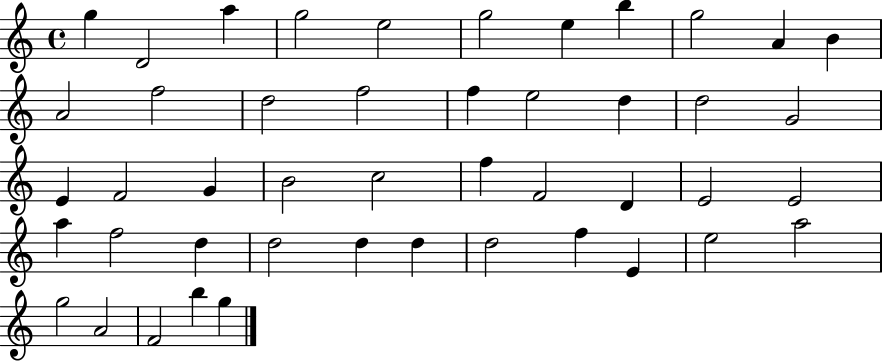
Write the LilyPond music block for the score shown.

{
  \clef treble
  \time 4/4
  \defaultTimeSignature
  \key c \major
  g''4 d'2 a''4 | g''2 e''2 | g''2 e''4 b''4 | g''2 a'4 b'4 | \break a'2 f''2 | d''2 f''2 | f''4 e''2 d''4 | d''2 g'2 | \break e'4 f'2 g'4 | b'2 c''2 | f''4 f'2 d'4 | e'2 e'2 | \break a''4 f''2 d''4 | d''2 d''4 d''4 | d''2 f''4 e'4 | e''2 a''2 | \break g''2 a'2 | f'2 b''4 g''4 | \bar "|."
}